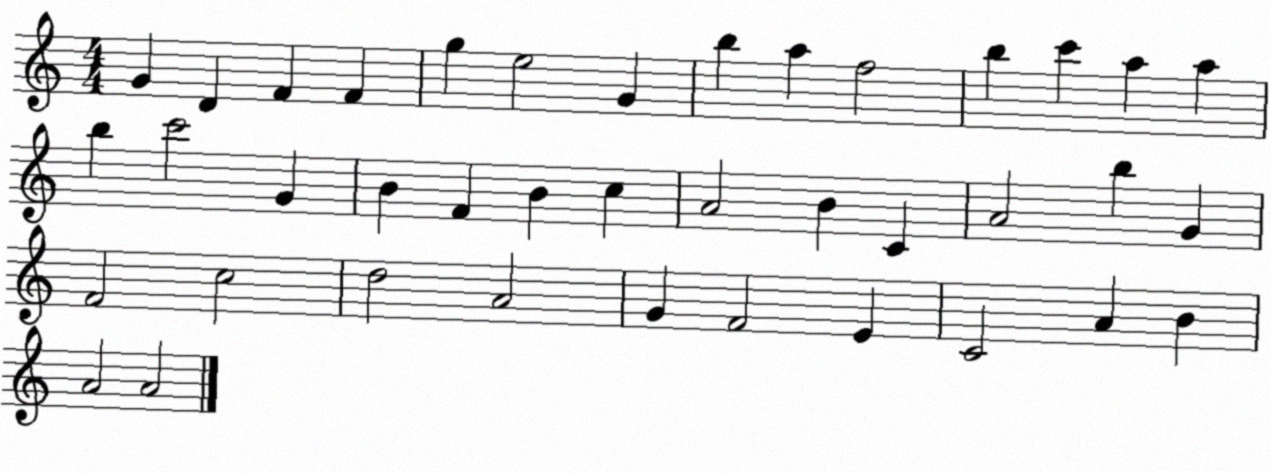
X:1
T:
M:4/4
L:1/8
K:C
G2 D2 F2 F2 | g2 e4 G2 | b2 a2 f4 | b2 c'2 a2 a2 |
b2 c'4 G2 | B2 F2 B2 c2 | A4 B2 C2 | A4 b2 G2 |
F4 c4 | d4 A4 | G2 F4 E2 | C4 A2 B2 |
A4 A4 |]